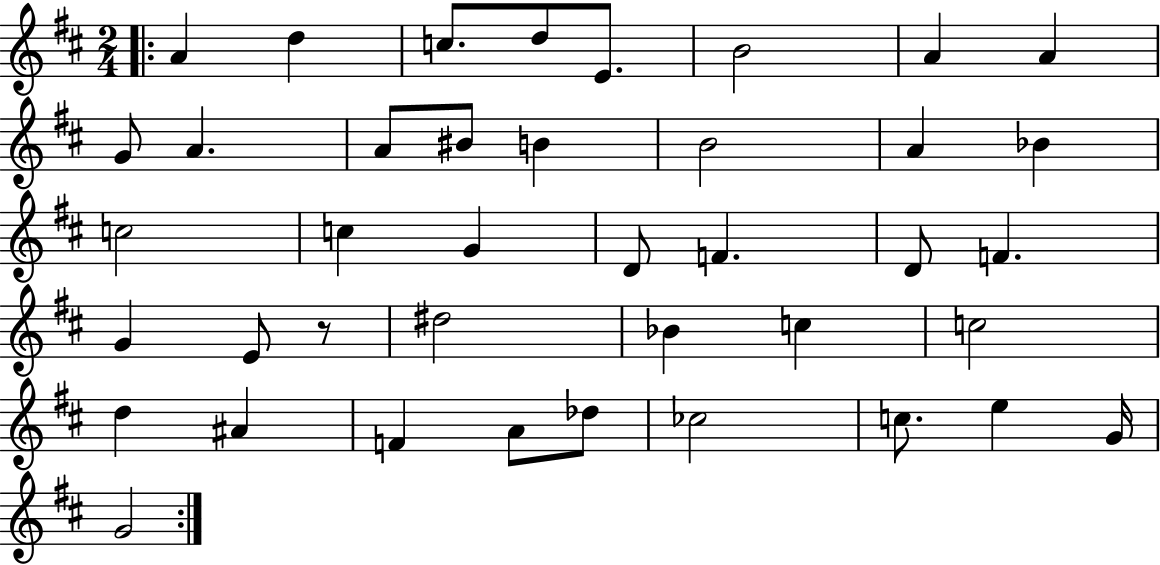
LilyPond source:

{
  \clef treble
  \numericTimeSignature
  \time 2/4
  \key d \major
  \repeat volta 2 { \bar ".|:" a'4 d''4 | c''8. d''8 e'8. | b'2 | a'4 a'4 | \break g'8 a'4. | a'8 bis'8 b'4 | b'2 | a'4 bes'4 | \break c''2 | c''4 g'4 | d'8 f'4. | d'8 f'4. | \break g'4 e'8 r8 | dis''2 | bes'4 c''4 | c''2 | \break d''4 ais'4 | f'4 a'8 des''8 | ces''2 | c''8. e''4 g'16 | \break g'2 | }
}